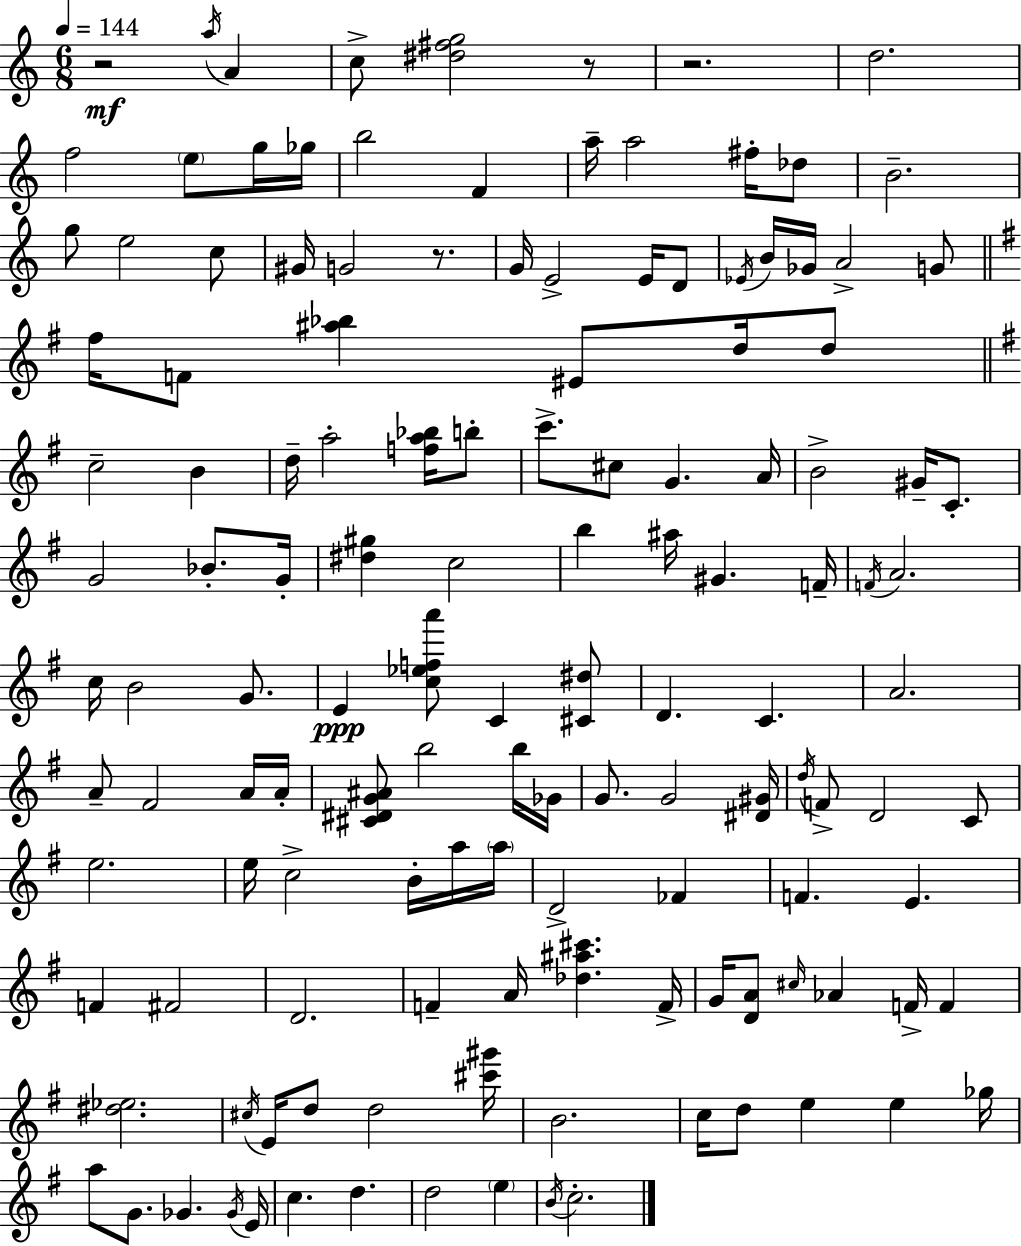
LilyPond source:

{
  \clef treble
  \numericTimeSignature
  \time 6/8
  \key a \minor
  \tempo 4 = 144
  r2\mf \acciaccatura { a''16 } a'4 | c''8-> <dis'' fis'' g''>2 r8 | r2. | d''2. | \break f''2 \parenthesize e''8 g''16 ges''16 | b''2 f'4 | a''16-- a''2 fis''16-. des''8 | b'2.-- | \break g''8 e''2 c''8 | gis'16 g'2 r8. | g'16 e'2-> e'16 d'8 | \acciaccatura { ees'16 } b'16 ges'16 a'2-> g'8 | \break \bar "||" \break \key g \major fis''16 f'8 <ais'' bes''>4 eis'8 d''16 d''8 | \bar "||" \break \key g \major c''2-- b'4 | d''16-- a''2-. <f'' a'' bes''>16 b''8-. | c'''8.-> cis''8 g'4. a'16 | b'2-> gis'16-- c'8.-. | \break g'2 bes'8.-. g'16-. | <dis'' gis''>4 c''2 | b''4 ais''16 gis'4. f'16-- | \acciaccatura { f'16 } a'2. | \break c''16 b'2 g'8. | e'4\ppp <c'' ees'' f'' a'''>8 c'4 <cis' dis''>8 | d'4. c'4. | a'2. | \break a'8-- fis'2 a'16 a'16-. | <cis' dis' g' ais'>8 b''2 b''16 ges'16 | g'8. g'2 <dis' gis'>16 | \acciaccatura { d''16 } f'8-> d'2 c'8 | \break e''2. | e''16 c''2-> b'16-. a''16 \parenthesize a''16 | d'2-> fes'4 | f'4. e'4. | \break f'4 fis'2 | d'2. | f'4-- a'16 <des'' ais'' cis'''>4. f'16-> | g'16 <d' a'>8 \grace { cis''16 } aes'4 f'16-> f'4 | \break <dis'' ees''>2. | \acciaccatura { cis''16 } e'16 d''8 d''2 <cis''' gis'''>16 | b'2. | c''16 d''8 e''4 e''4 ges''16 | \break a''8 g'8. ges'4. \acciaccatura { ges'16 } e'16 | c''4. d''4. | d''2 \parenthesize e''4 | \acciaccatura { b'16 } c''2.-. | \break \bar "|."
}